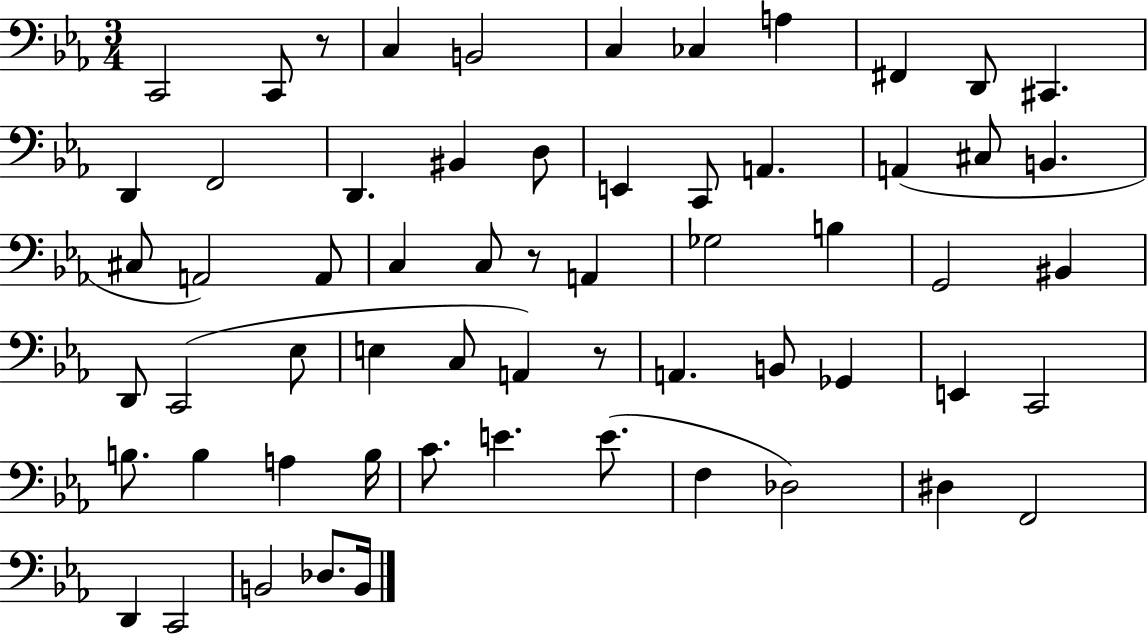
X:1
T:
M:3/4
L:1/8
K:Eb clef=bass
C,,4 C,, z | C,2 =B,,4 | C,2 _C,2 =A,2 | ^F,,2 D,, ^C,,3 |
D,,2 F,,4 | D,,3 ^B,,2 D, | =E,,2 C,, =A,,3 | (=A,,2 ^C, =B,,3 |
^C, =A,,4) =A,, | C,2 C, z =A,,2 | _G,4 =B,2 | G,,4 ^B,,2 |
D,, (C,,4 E, | =E,2 C, =A,,2) z | =A,,3 =B,, _G,,2 | =E,,2 C,,4 |
=B,3/2 =B,2 =A,2 =B,/2 | C3/2 =E3 (=E3/2 | F,2 _D,4) | ^D,2 F,,4 |
D,,2 C,,4 | =B,,4 _D,3/2 =B,,/2 |]